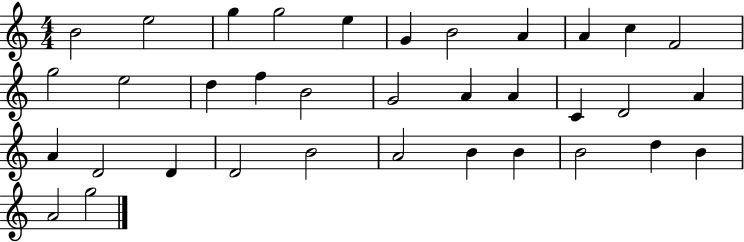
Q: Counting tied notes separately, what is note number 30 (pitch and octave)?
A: B4